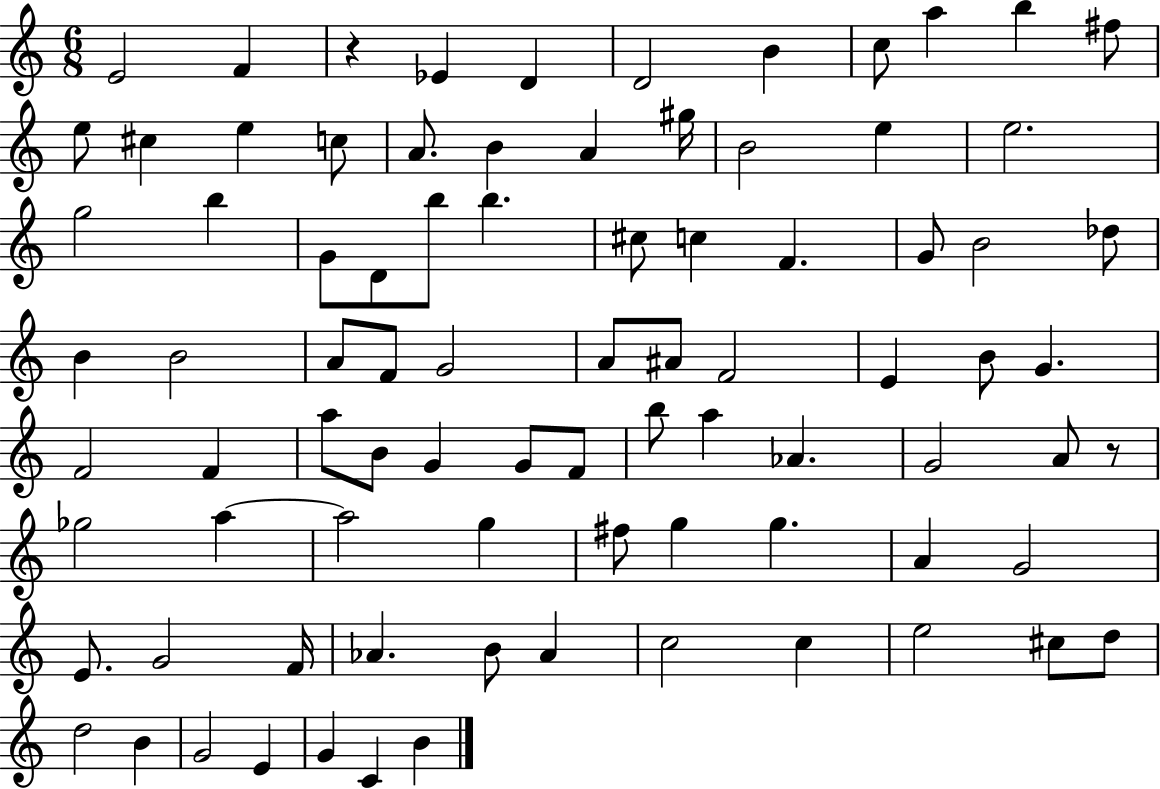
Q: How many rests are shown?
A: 2